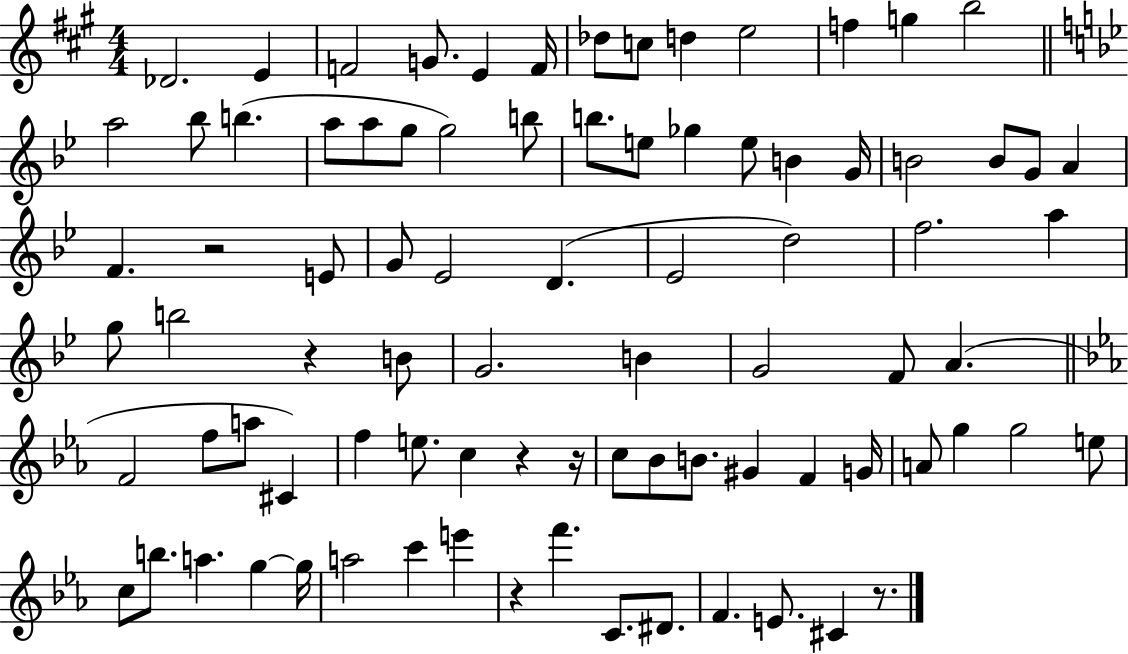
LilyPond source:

{
  \clef treble
  \numericTimeSignature
  \time 4/4
  \key a \major
  des'2. e'4 | f'2 g'8. e'4 f'16 | des''8 c''8 d''4 e''2 | f''4 g''4 b''2 | \break \bar "||" \break \key g \minor a''2 bes''8 b''4.( | a''8 a''8 g''8 g''2) b''8 | b''8. e''8 ges''4 e''8 b'4 g'16 | b'2 b'8 g'8 a'4 | \break f'4. r2 e'8 | g'8 ees'2 d'4.( | ees'2 d''2) | f''2. a''4 | \break g''8 b''2 r4 b'8 | g'2. b'4 | g'2 f'8 a'4.( | \bar "||" \break \key ees \major f'2 f''8 a''8 cis'4) | f''4 e''8. c''4 r4 r16 | c''8 bes'8 b'8. gis'4 f'4 g'16 | a'8 g''4 g''2 e''8 | \break c''8 b''8. a''4. g''4~ g''16 | a''2 c'''4 e'''4 | r4 f'''4. c'8. dis'8. | f'4. e'8. cis'4 r8. | \break \bar "|."
}